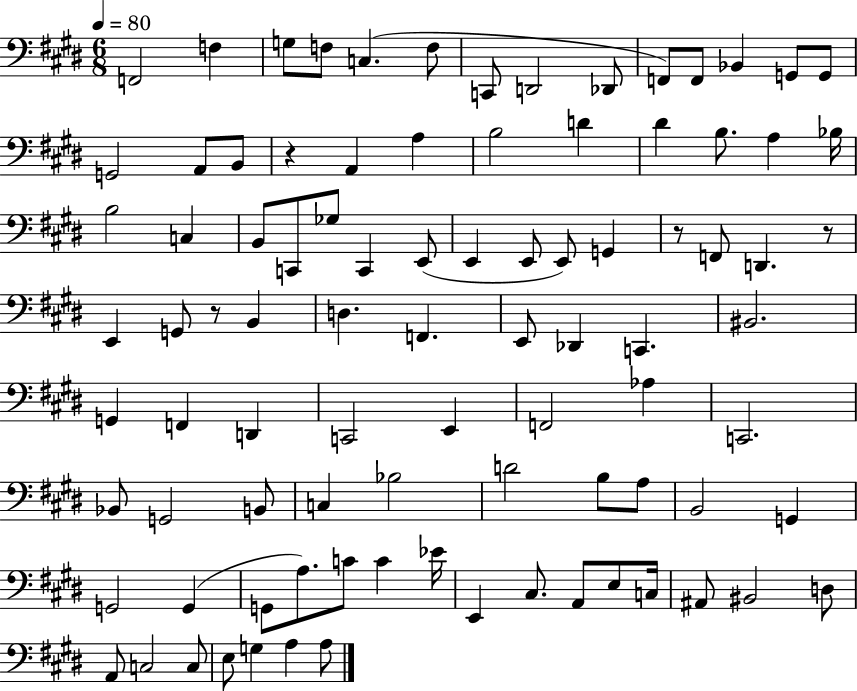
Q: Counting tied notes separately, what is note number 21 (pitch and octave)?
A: D4